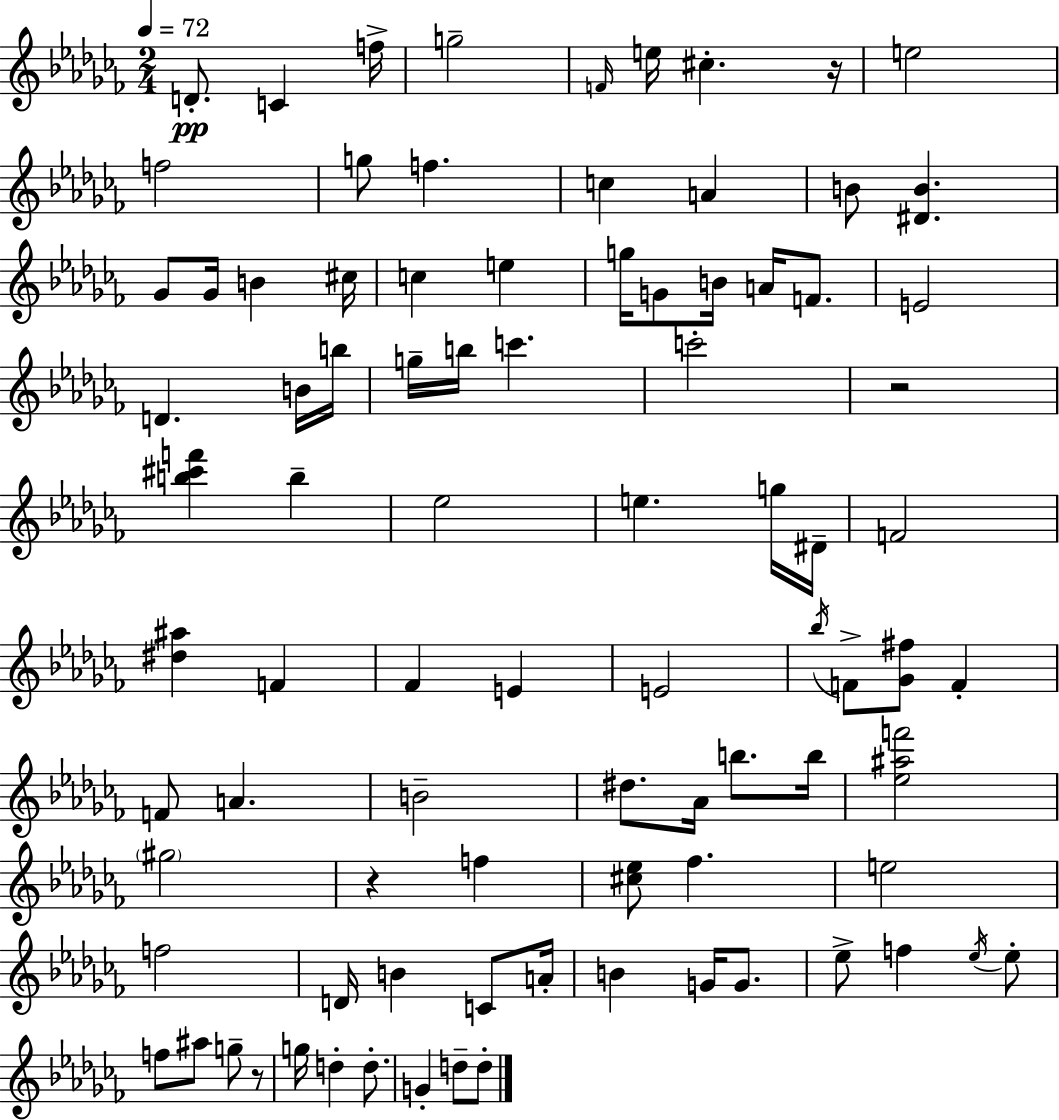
{
  \clef treble
  \numericTimeSignature
  \time 2/4
  \key aes \minor
  \tempo 4 = 72
  d'8.-.\pp c'4 f''16-> | g''2-- | \grace { f'16 } e''16 cis''4.-. r16 | e''2 | \break f''2 | g''8 f''4. | c''4 a'4 | b'8 <dis' b'>4. | \break ges'8 ges'16 b'4 cis''16 | c''4 e''4 | g''16 g'8 b'16 a'16 f'8. | e'2 | \break d'4. b'16 b''16 | g''16-- b''16 c'''4. | c'''2-. | r2 | \break <b'' cis''' f'''>4 b''4-- | ees''2 | e''4. g''16 dis'16-- | f'2 | \break <dis'' ais''>4 f'4 | fes'4 e'4 | e'2 | \acciaccatura { bes''16 } f'8-> <ges' fis''>8 f'4-. | \break f'8 a'4. | b'2-- | dis''8. aes'16 b''8. b''16 | <ees'' ais'' f'''>2 | \break \parenthesize gis''2 | r4 f''4 | <cis'' ees''>8 fes''4. | e''2 | \break f''2 | d'16 b'4 c'8 a'16-. | b'4 g'16 g'8. | ees''8-> f''4 \acciaccatura { ees''16 } ees''8-. | \break f''8 ais''8 g''8-- r8 | g''16 d''4-. d''8.-. | g'4-. d''8-- d''8-. | \bar "|."
}